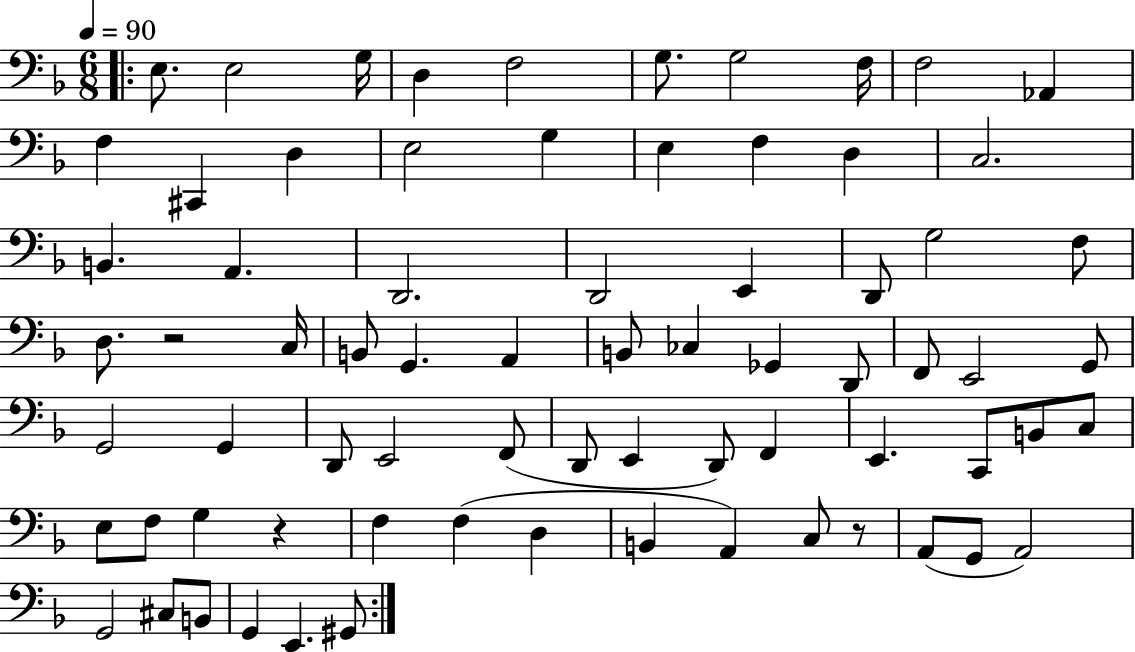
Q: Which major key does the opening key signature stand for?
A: F major